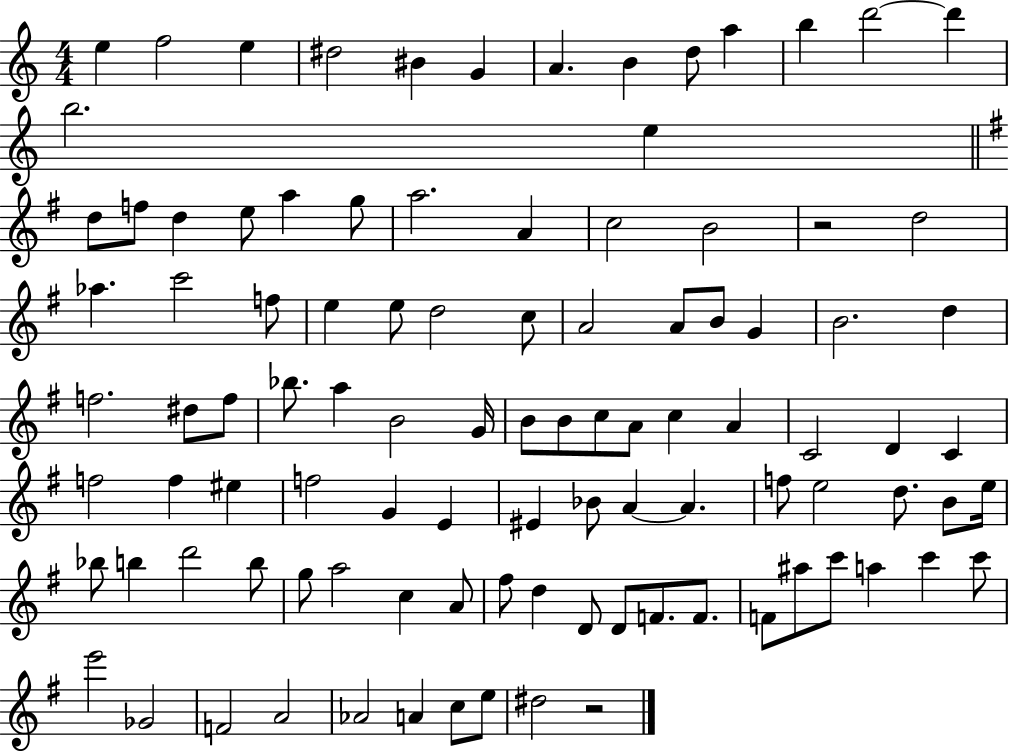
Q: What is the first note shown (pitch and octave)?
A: E5